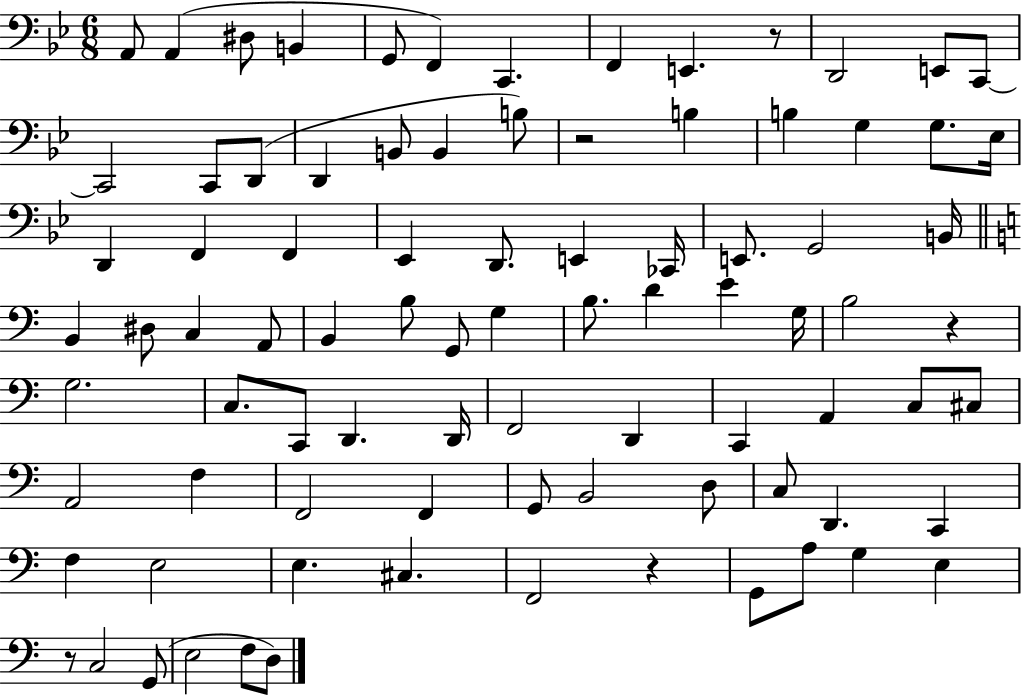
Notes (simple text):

A2/e A2/q D#3/e B2/q G2/e F2/q C2/q. F2/q E2/q. R/e D2/h E2/e C2/e C2/h C2/e D2/e D2/q B2/e B2/q B3/e R/h B3/q B3/q G3/q G3/e. Eb3/s D2/q F2/q F2/q Eb2/q D2/e. E2/q Cb2/s E2/e. G2/h B2/s B2/q D#3/e C3/q A2/e B2/q B3/e G2/e G3/q B3/e. D4/q E4/q G3/s B3/h R/q G3/h. C3/e. C2/e D2/q. D2/s F2/h D2/q C2/q A2/q C3/e C#3/e A2/h F3/q F2/h F2/q G2/e B2/h D3/e C3/e D2/q. C2/q F3/q E3/h E3/q. C#3/q. F2/h R/q G2/e A3/e G3/q E3/q R/e C3/h G2/e E3/h F3/e D3/e